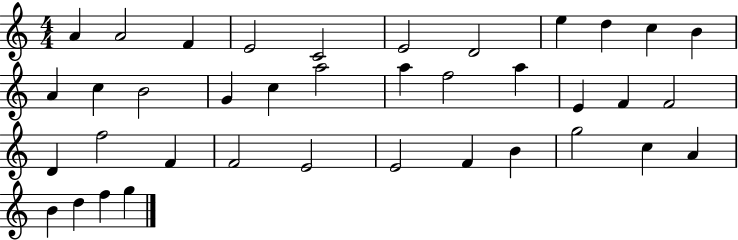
{
  \clef treble
  \numericTimeSignature
  \time 4/4
  \key c \major
  a'4 a'2 f'4 | e'2 c'2 | e'2 d'2 | e''4 d''4 c''4 b'4 | \break a'4 c''4 b'2 | g'4 c''4 a''2 | a''4 f''2 a''4 | e'4 f'4 f'2 | \break d'4 f''2 f'4 | f'2 e'2 | e'2 f'4 b'4 | g''2 c''4 a'4 | \break b'4 d''4 f''4 g''4 | \bar "|."
}